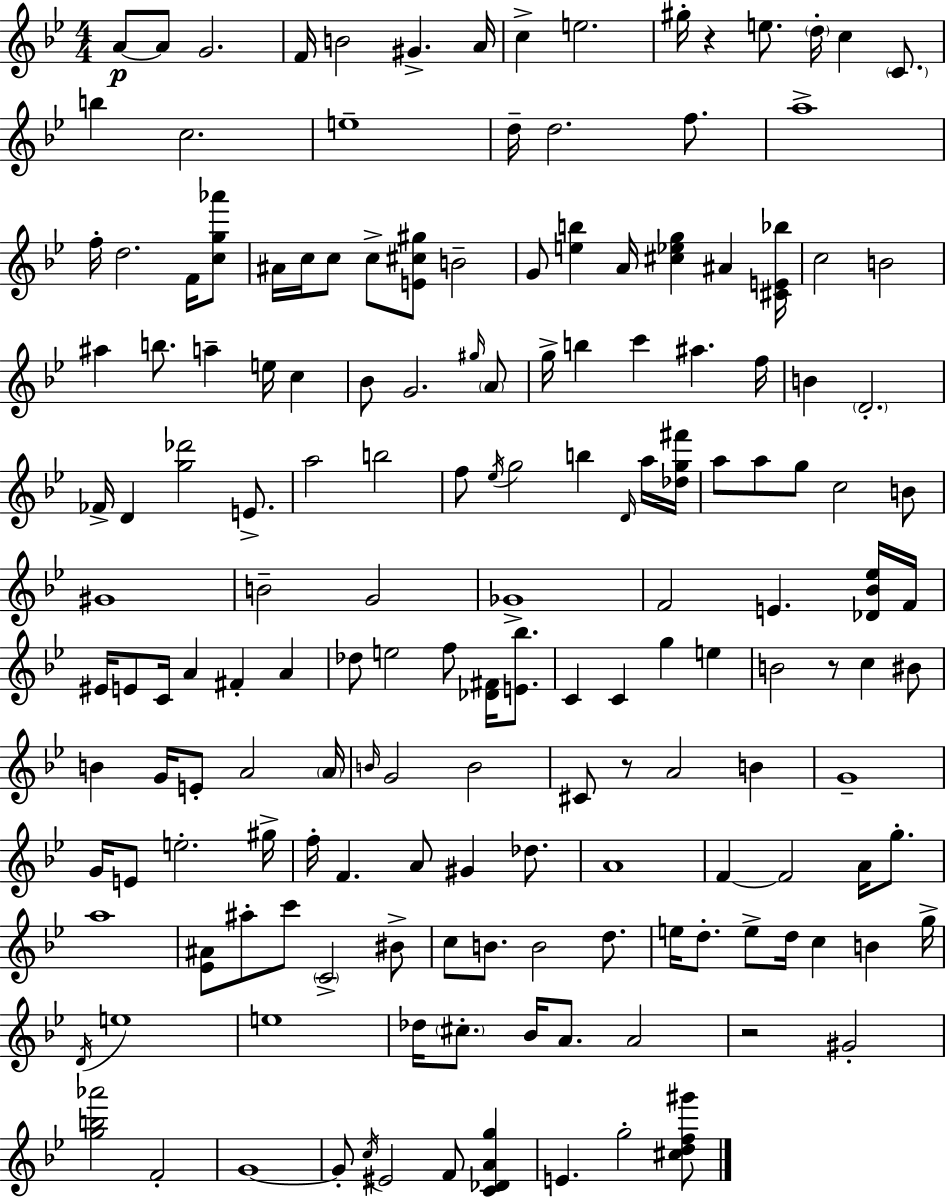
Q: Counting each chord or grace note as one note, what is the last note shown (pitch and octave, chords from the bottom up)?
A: [C#5,D5,F5,G#6]